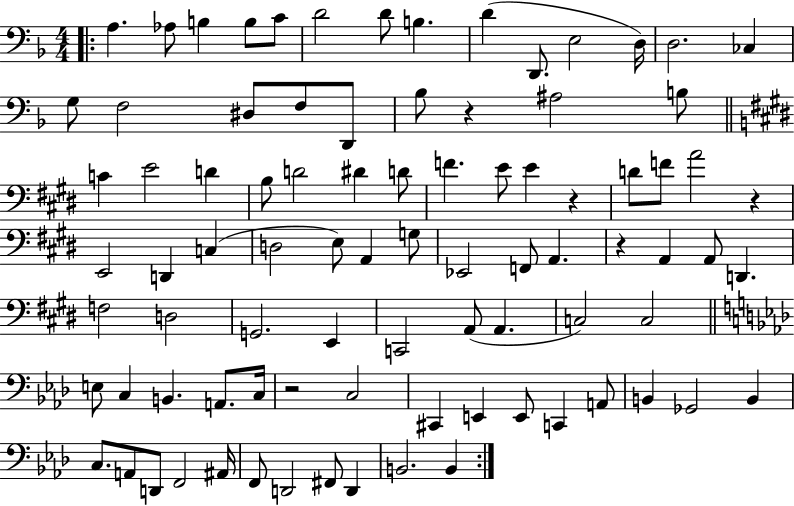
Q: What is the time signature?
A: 4/4